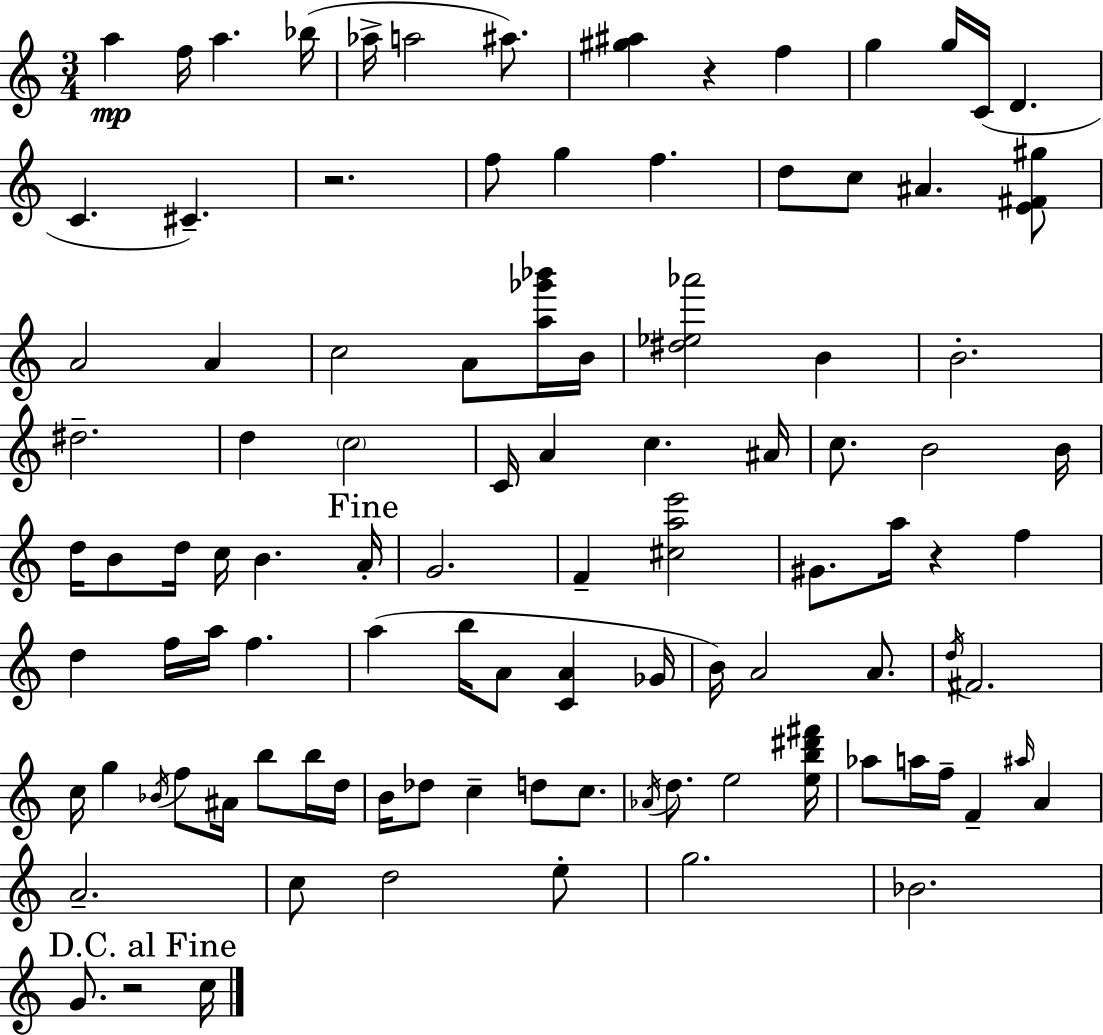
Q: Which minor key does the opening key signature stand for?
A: A minor